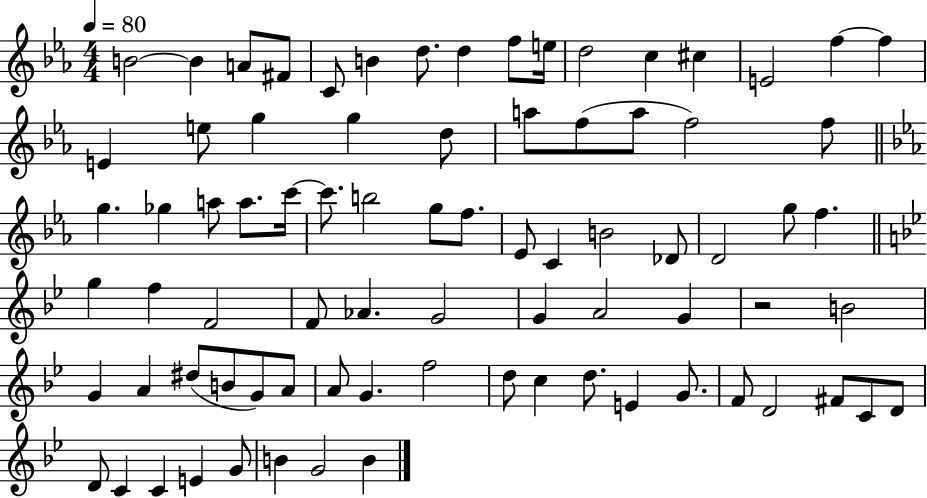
{
  \clef treble
  \numericTimeSignature
  \time 4/4
  \key ees \major
  \tempo 4 = 80
  b'2~ b'4 a'8 fis'8 | c'8 b'4 d''8. d''4 f''8 e''16 | d''2 c''4 cis''4 | e'2 f''4~ f''4 | \break e'4 e''8 g''4 g''4 d''8 | a''8 f''8( a''8 f''2) f''8 | \bar "||" \break \key ees \major g''4. ges''4 a''8 a''8. c'''16~ | c'''8. b''2 g''8 f''8. | ees'8 c'4 b'2 des'8 | d'2 g''8 f''4. | \break \bar "||" \break \key bes \major g''4 f''4 f'2 | f'8 aes'4. g'2 | g'4 a'2 g'4 | r2 b'2 | \break g'4 a'4 dis''8( b'8 g'8) a'8 | a'8 g'4. f''2 | d''8 c''4 d''8. e'4 g'8. | f'8 d'2 fis'8 c'8 d'8 | \break d'8 c'4 c'4 e'4 g'8 | b'4 g'2 b'4 | \bar "|."
}